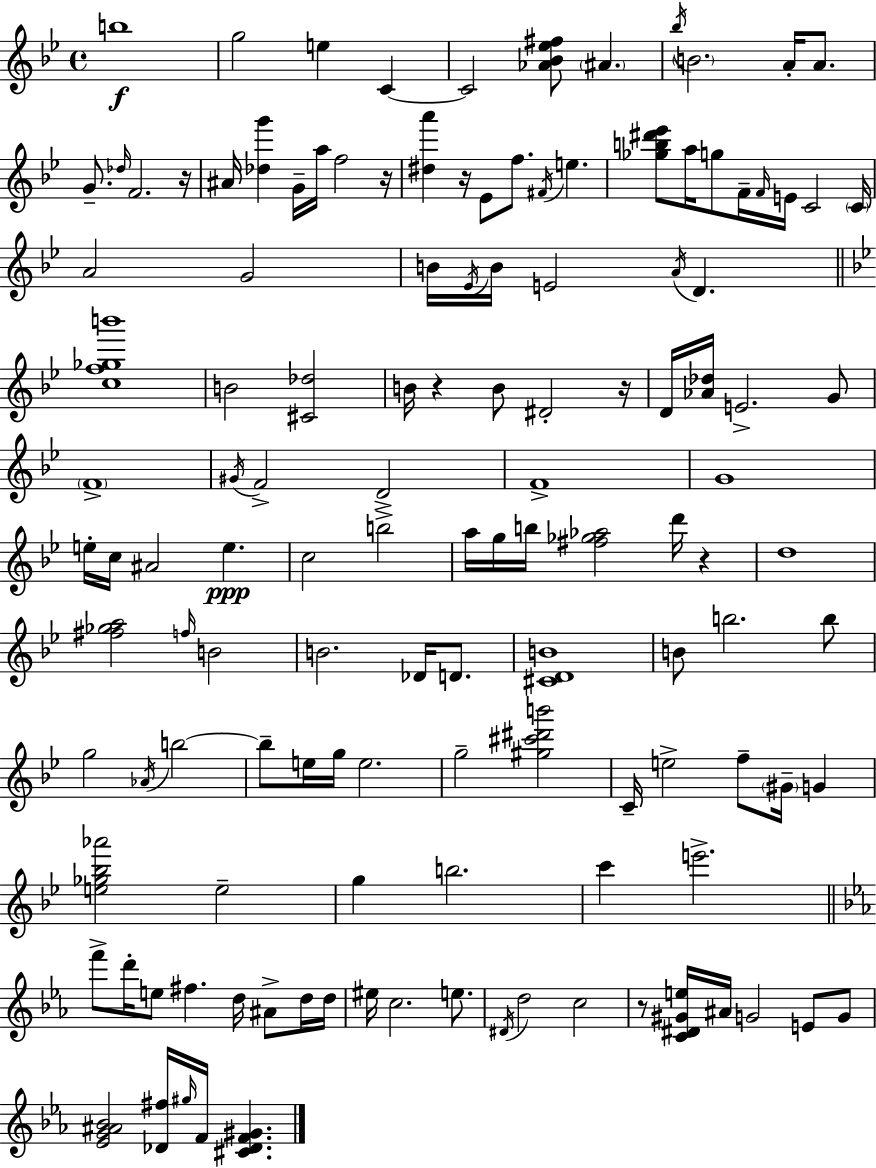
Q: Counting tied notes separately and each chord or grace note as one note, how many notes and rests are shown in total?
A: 129